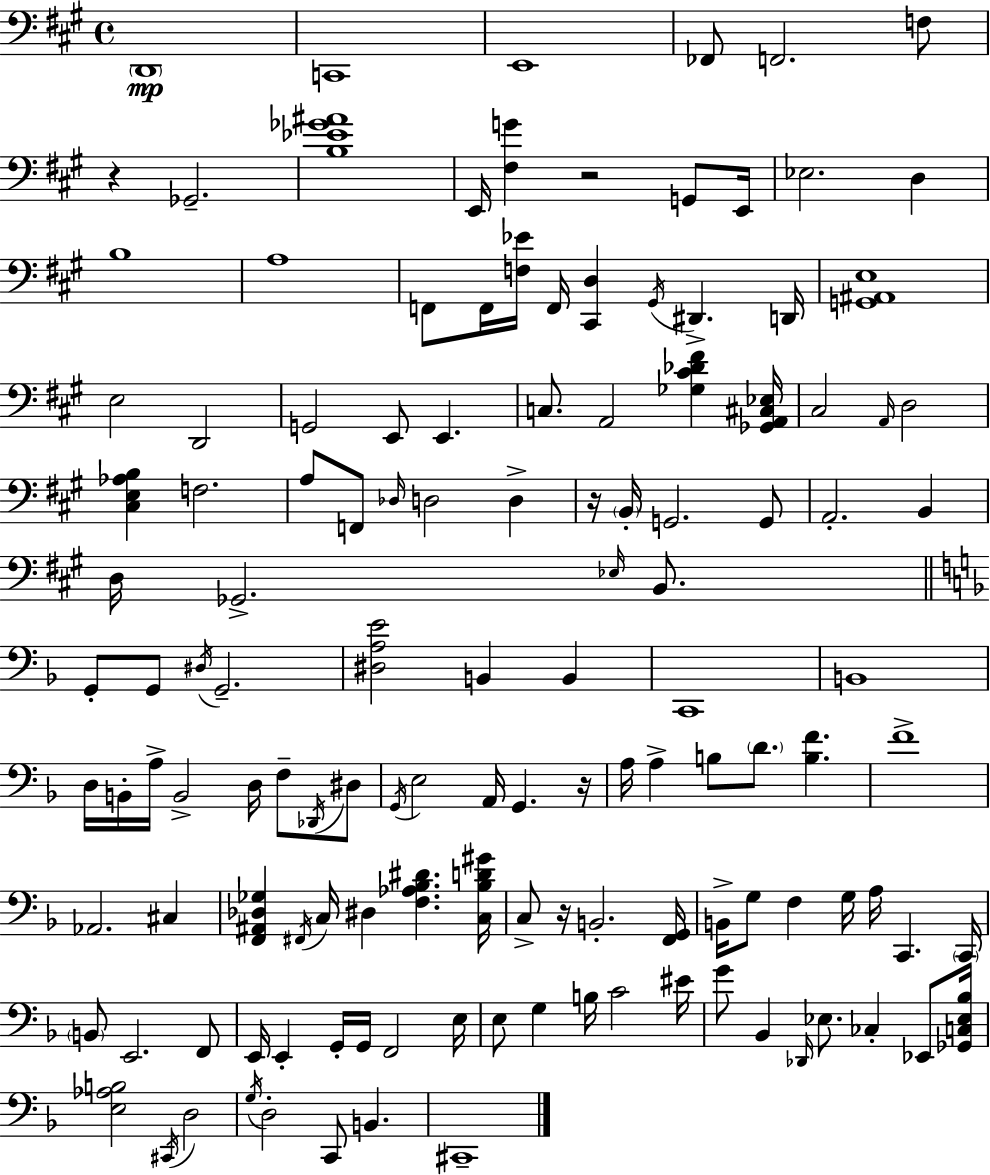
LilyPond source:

{
  \clef bass
  \time 4/4
  \defaultTimeSignature
  \key a \major
  \parenthesize d,1\mp | c,1 | e,1 | fes,8 f,2. f8 | \break r4 ges,2.-- | <b ees' ges' ais'>1 | e,16 <fis g'>4 r2 g,8 e,16 | ees2. d4 | \break b1 | a1 | f,8 f,16 <f ees'>16 f,16 <cis, d>4 \acciaccatura { gis,16 } dis,4.-> d,16 | <g, ais, e>1 | \break e2 d,2 | g,2 e,8 e,4. | c8. a,2 <ges cis' des' fis'>4 <ges, a, cis ees>16 | cis2 \grace { a,16 } d2 | \break <cis e aes b>4 f2. | a8 f,8 \grace { des16 } d2 d4-> | r16 \parenthesize b,16-. g,2. g,8 | a,2.-. b,4 | \break d16 ges,2.-> \grace { ees16 } b,8. | \bar "||" \break \key f \major g,8-. g,8 \acciaccatura { dis16 } g,2.-- | <dis a e'>2 b,4 b,4 | c,1 | b,1 | \break d16 b,16-. a16-> b,2-> d16 f8-- \acciaccatura { des,16 } dis8 | \acciaccatura { g,16 } e2 a,16 g,4. r16 | a16 a4-> b8 \parenthesize d'8. <b f'>4. | f'1-> | \break aes,2. cis4 | <f, ais, des ges>4 \acciaccatura { fis,16 } c16 dis4 <f aes bes dis'>4. <c bes d' gis'>16 | c8-> r16 b,2.-. <f, g,>16 | b,16-> g8 f4 g16 a16 c,4. \parenthesize c,16 | \break \parenthesize b,8 e,2. f,8 | e,16 e,4-. g,16-. g,16 f,2 e16 | e8 g4 b16 c'2 eis'16 | g'8 bes,4 \grace { des,16 } ees8. ces4-. ees,8 <ges, c ees bes>16 | \break <e aes b>2 \acciaccatura { cis,16 } d2 | \acciaccatura { g16 } d2-. c,8 b,4. | cis,1-- | \bar "|."
}